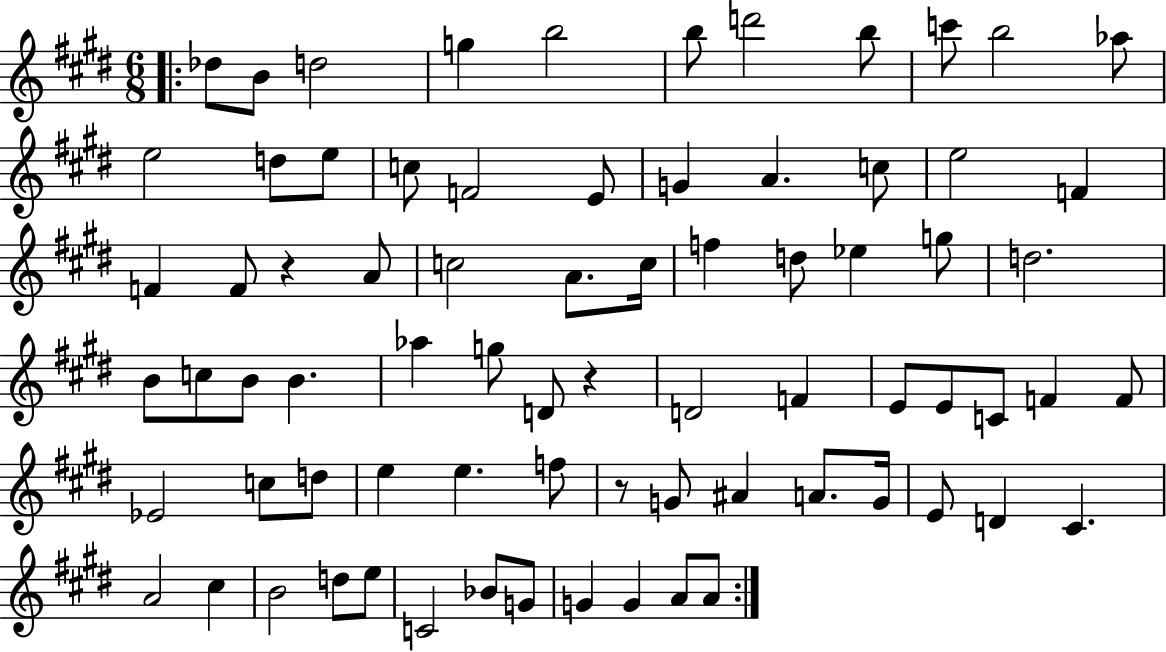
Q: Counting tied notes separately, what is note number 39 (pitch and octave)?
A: G5